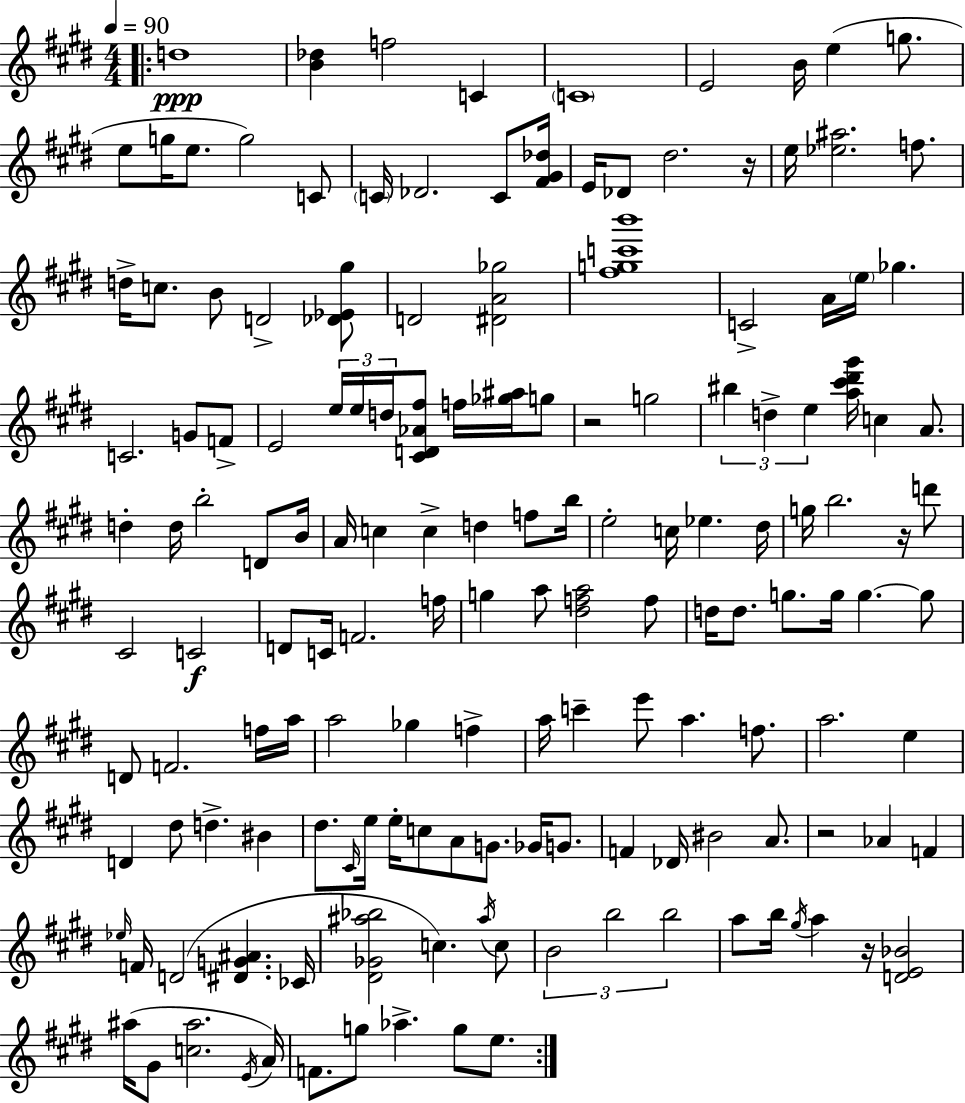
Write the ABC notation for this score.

X:1
T:
M:4/4
L:1/8
Q:1/4=90
K:E
|: !ppp!=d8 | [B_d]2 =f4 =C2 | =C8 | E4 B/2 (e2 =g3/2 |
e =g/2 e3/2 =g4) =C | =C/2 _D6 =C [FG_d]/2 | E/2 _D ^d6 z/2 | e/2 [_e^a]6 =f3/2 |
!accent!=d/2 =c3/2 B !accent!=D4 [_D_Eg] | =D4 [^DA_g]4 | [f=g=c'b']8 | !accent!=C4 A/2 e/2 _g3 |
=C6 =G !accent!=F | E4 (3e/2 e/2 =d/2 [C=D_Af] =f/2 [_g^a]/2 =g | z4 =g4 | (3^b2 !accent!=d2 e2 [ac'^d'g']/2 =c2 A3/2 |
.=d2 =d/2 .b4 =D B/2 | A/2 =c2 !accent!=c2 =d2 =f b/2 | .e4 =c/2 _e3 d/2 | =g/2 b6 z/2 =d' |
C4 !f!=C4 | =D =C/2 =F6 =f/2 | =g2 a [d=fa]4 =f | =d/2 =d3/2 =g3/2 =g/2 =g3- =g |
=D =F6 =f/2 a/2 | a4 _g2 !accent!=f2 | a/2 !tenuto!=c'2 e' a3 =f3/2 | a6 e2 |
=D2 ^d !accent!=d3 ^B2 | d3/2 {C/2} e/2 .e/2 =c A =G3/2 _G/2 =G3/2 | =F2 _D/2 ^B4 A3/2 | z4 _A2 =F2 |
{_e/2} =F/2 (=D4 [^D=G^A]3 _C/2 | [D_G^a_b]4 =c3) {/^a/2} =c | (3B4 b4 b4 | a b/2 {/g/2} a2 z/2 [=DE_B]4 |
(^a/2 G [=c^a]6 {/E/2} =A/2) | =F3/2 =g !accent!_a3 =g e3/2 :|